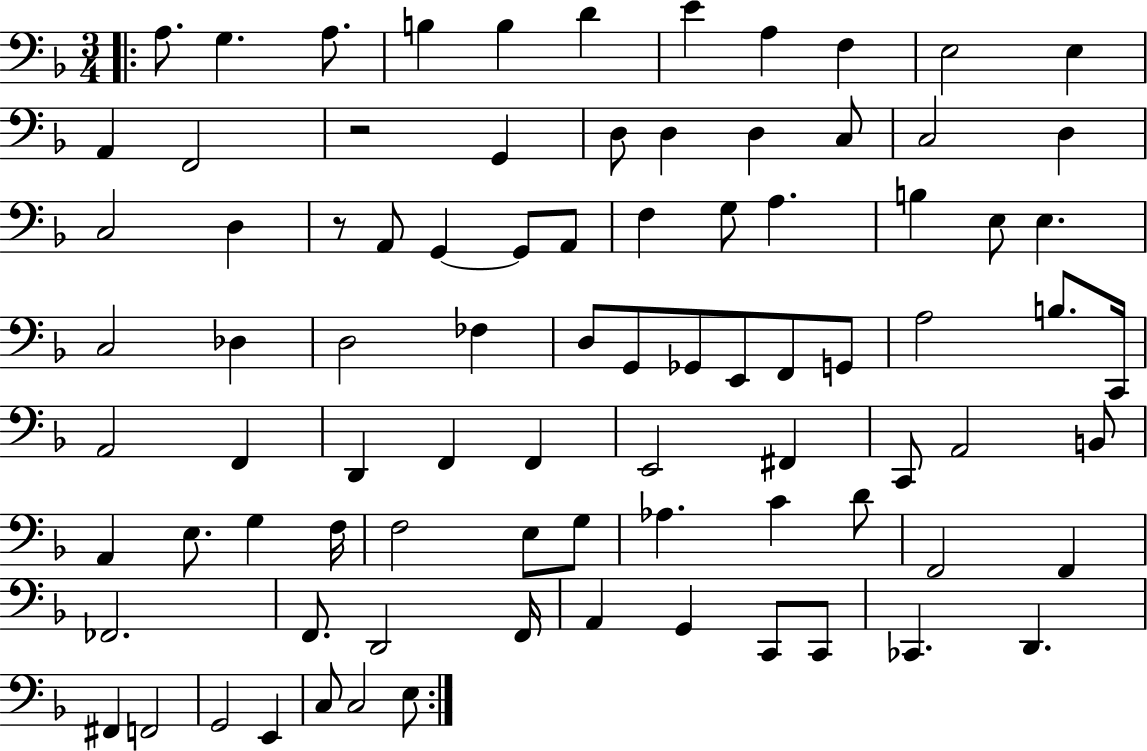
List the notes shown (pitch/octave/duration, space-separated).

A3/e. G3/q. A3/e. B3/q B3/q D4/q E4/q A3/q F3/q E3/h E3/q A2/q F2/h R/h G2/q D3/e D3/q D3/q C3/e C3/h D3/q C3/h D3/q R/e A2/e G2/q G2/e A2/e F3/q G3/e A3/q. B3/q E3/e E3/q. C3/h Db3/q D3/h Fb3/q D3/e G2/e Gb2/e E2/e F2/e G2/e A3/h B3/e. C2/s A2/h F2/q D2/q F2/q F2/q E2/h F#2/q C2/e A2/h B2/e A2/q E3/e. G3/q F3/s F3/h E3/e G3/e Ab3/q. C4/q D4/e F2/h F2/q Fb2/h. F2/e. D2/h F2/s A2/q G2/q C2/e C2/e Cb2/q. D2/q. F#2/q F2/h G2/h E2/q C3/e C3/h E3/e